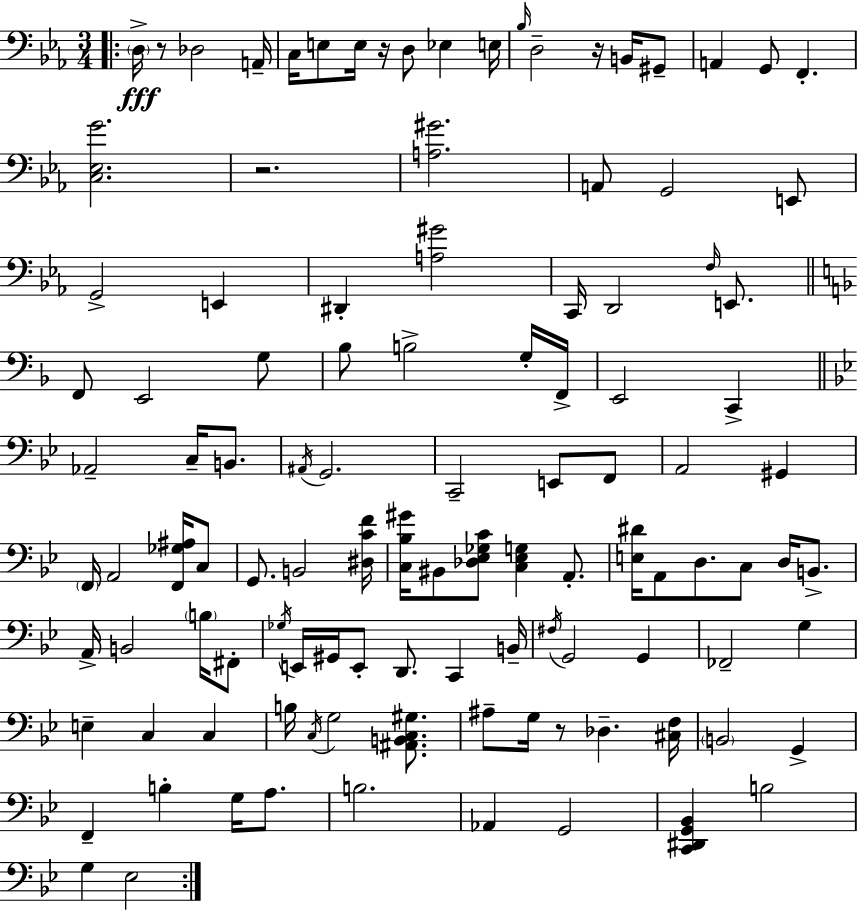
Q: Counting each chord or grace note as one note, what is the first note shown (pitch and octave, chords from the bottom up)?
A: D3